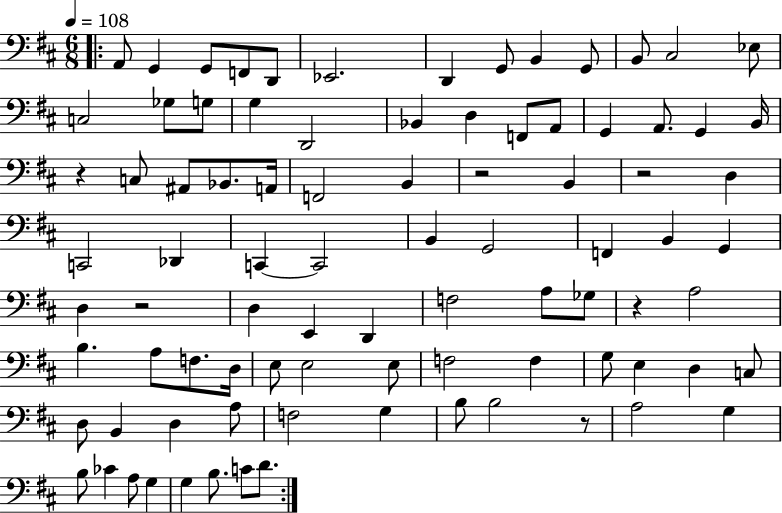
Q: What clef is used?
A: bass